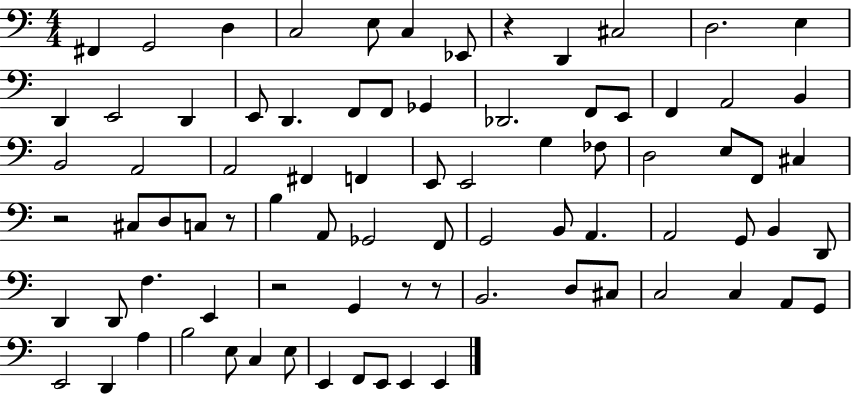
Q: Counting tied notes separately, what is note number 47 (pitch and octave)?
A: B2